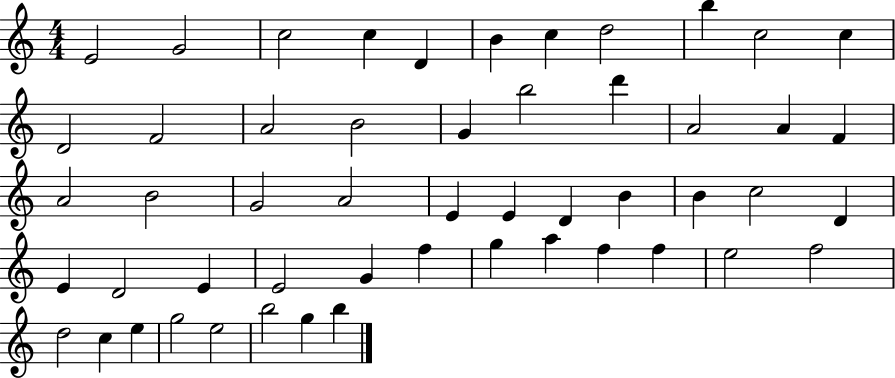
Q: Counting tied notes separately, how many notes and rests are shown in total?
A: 52